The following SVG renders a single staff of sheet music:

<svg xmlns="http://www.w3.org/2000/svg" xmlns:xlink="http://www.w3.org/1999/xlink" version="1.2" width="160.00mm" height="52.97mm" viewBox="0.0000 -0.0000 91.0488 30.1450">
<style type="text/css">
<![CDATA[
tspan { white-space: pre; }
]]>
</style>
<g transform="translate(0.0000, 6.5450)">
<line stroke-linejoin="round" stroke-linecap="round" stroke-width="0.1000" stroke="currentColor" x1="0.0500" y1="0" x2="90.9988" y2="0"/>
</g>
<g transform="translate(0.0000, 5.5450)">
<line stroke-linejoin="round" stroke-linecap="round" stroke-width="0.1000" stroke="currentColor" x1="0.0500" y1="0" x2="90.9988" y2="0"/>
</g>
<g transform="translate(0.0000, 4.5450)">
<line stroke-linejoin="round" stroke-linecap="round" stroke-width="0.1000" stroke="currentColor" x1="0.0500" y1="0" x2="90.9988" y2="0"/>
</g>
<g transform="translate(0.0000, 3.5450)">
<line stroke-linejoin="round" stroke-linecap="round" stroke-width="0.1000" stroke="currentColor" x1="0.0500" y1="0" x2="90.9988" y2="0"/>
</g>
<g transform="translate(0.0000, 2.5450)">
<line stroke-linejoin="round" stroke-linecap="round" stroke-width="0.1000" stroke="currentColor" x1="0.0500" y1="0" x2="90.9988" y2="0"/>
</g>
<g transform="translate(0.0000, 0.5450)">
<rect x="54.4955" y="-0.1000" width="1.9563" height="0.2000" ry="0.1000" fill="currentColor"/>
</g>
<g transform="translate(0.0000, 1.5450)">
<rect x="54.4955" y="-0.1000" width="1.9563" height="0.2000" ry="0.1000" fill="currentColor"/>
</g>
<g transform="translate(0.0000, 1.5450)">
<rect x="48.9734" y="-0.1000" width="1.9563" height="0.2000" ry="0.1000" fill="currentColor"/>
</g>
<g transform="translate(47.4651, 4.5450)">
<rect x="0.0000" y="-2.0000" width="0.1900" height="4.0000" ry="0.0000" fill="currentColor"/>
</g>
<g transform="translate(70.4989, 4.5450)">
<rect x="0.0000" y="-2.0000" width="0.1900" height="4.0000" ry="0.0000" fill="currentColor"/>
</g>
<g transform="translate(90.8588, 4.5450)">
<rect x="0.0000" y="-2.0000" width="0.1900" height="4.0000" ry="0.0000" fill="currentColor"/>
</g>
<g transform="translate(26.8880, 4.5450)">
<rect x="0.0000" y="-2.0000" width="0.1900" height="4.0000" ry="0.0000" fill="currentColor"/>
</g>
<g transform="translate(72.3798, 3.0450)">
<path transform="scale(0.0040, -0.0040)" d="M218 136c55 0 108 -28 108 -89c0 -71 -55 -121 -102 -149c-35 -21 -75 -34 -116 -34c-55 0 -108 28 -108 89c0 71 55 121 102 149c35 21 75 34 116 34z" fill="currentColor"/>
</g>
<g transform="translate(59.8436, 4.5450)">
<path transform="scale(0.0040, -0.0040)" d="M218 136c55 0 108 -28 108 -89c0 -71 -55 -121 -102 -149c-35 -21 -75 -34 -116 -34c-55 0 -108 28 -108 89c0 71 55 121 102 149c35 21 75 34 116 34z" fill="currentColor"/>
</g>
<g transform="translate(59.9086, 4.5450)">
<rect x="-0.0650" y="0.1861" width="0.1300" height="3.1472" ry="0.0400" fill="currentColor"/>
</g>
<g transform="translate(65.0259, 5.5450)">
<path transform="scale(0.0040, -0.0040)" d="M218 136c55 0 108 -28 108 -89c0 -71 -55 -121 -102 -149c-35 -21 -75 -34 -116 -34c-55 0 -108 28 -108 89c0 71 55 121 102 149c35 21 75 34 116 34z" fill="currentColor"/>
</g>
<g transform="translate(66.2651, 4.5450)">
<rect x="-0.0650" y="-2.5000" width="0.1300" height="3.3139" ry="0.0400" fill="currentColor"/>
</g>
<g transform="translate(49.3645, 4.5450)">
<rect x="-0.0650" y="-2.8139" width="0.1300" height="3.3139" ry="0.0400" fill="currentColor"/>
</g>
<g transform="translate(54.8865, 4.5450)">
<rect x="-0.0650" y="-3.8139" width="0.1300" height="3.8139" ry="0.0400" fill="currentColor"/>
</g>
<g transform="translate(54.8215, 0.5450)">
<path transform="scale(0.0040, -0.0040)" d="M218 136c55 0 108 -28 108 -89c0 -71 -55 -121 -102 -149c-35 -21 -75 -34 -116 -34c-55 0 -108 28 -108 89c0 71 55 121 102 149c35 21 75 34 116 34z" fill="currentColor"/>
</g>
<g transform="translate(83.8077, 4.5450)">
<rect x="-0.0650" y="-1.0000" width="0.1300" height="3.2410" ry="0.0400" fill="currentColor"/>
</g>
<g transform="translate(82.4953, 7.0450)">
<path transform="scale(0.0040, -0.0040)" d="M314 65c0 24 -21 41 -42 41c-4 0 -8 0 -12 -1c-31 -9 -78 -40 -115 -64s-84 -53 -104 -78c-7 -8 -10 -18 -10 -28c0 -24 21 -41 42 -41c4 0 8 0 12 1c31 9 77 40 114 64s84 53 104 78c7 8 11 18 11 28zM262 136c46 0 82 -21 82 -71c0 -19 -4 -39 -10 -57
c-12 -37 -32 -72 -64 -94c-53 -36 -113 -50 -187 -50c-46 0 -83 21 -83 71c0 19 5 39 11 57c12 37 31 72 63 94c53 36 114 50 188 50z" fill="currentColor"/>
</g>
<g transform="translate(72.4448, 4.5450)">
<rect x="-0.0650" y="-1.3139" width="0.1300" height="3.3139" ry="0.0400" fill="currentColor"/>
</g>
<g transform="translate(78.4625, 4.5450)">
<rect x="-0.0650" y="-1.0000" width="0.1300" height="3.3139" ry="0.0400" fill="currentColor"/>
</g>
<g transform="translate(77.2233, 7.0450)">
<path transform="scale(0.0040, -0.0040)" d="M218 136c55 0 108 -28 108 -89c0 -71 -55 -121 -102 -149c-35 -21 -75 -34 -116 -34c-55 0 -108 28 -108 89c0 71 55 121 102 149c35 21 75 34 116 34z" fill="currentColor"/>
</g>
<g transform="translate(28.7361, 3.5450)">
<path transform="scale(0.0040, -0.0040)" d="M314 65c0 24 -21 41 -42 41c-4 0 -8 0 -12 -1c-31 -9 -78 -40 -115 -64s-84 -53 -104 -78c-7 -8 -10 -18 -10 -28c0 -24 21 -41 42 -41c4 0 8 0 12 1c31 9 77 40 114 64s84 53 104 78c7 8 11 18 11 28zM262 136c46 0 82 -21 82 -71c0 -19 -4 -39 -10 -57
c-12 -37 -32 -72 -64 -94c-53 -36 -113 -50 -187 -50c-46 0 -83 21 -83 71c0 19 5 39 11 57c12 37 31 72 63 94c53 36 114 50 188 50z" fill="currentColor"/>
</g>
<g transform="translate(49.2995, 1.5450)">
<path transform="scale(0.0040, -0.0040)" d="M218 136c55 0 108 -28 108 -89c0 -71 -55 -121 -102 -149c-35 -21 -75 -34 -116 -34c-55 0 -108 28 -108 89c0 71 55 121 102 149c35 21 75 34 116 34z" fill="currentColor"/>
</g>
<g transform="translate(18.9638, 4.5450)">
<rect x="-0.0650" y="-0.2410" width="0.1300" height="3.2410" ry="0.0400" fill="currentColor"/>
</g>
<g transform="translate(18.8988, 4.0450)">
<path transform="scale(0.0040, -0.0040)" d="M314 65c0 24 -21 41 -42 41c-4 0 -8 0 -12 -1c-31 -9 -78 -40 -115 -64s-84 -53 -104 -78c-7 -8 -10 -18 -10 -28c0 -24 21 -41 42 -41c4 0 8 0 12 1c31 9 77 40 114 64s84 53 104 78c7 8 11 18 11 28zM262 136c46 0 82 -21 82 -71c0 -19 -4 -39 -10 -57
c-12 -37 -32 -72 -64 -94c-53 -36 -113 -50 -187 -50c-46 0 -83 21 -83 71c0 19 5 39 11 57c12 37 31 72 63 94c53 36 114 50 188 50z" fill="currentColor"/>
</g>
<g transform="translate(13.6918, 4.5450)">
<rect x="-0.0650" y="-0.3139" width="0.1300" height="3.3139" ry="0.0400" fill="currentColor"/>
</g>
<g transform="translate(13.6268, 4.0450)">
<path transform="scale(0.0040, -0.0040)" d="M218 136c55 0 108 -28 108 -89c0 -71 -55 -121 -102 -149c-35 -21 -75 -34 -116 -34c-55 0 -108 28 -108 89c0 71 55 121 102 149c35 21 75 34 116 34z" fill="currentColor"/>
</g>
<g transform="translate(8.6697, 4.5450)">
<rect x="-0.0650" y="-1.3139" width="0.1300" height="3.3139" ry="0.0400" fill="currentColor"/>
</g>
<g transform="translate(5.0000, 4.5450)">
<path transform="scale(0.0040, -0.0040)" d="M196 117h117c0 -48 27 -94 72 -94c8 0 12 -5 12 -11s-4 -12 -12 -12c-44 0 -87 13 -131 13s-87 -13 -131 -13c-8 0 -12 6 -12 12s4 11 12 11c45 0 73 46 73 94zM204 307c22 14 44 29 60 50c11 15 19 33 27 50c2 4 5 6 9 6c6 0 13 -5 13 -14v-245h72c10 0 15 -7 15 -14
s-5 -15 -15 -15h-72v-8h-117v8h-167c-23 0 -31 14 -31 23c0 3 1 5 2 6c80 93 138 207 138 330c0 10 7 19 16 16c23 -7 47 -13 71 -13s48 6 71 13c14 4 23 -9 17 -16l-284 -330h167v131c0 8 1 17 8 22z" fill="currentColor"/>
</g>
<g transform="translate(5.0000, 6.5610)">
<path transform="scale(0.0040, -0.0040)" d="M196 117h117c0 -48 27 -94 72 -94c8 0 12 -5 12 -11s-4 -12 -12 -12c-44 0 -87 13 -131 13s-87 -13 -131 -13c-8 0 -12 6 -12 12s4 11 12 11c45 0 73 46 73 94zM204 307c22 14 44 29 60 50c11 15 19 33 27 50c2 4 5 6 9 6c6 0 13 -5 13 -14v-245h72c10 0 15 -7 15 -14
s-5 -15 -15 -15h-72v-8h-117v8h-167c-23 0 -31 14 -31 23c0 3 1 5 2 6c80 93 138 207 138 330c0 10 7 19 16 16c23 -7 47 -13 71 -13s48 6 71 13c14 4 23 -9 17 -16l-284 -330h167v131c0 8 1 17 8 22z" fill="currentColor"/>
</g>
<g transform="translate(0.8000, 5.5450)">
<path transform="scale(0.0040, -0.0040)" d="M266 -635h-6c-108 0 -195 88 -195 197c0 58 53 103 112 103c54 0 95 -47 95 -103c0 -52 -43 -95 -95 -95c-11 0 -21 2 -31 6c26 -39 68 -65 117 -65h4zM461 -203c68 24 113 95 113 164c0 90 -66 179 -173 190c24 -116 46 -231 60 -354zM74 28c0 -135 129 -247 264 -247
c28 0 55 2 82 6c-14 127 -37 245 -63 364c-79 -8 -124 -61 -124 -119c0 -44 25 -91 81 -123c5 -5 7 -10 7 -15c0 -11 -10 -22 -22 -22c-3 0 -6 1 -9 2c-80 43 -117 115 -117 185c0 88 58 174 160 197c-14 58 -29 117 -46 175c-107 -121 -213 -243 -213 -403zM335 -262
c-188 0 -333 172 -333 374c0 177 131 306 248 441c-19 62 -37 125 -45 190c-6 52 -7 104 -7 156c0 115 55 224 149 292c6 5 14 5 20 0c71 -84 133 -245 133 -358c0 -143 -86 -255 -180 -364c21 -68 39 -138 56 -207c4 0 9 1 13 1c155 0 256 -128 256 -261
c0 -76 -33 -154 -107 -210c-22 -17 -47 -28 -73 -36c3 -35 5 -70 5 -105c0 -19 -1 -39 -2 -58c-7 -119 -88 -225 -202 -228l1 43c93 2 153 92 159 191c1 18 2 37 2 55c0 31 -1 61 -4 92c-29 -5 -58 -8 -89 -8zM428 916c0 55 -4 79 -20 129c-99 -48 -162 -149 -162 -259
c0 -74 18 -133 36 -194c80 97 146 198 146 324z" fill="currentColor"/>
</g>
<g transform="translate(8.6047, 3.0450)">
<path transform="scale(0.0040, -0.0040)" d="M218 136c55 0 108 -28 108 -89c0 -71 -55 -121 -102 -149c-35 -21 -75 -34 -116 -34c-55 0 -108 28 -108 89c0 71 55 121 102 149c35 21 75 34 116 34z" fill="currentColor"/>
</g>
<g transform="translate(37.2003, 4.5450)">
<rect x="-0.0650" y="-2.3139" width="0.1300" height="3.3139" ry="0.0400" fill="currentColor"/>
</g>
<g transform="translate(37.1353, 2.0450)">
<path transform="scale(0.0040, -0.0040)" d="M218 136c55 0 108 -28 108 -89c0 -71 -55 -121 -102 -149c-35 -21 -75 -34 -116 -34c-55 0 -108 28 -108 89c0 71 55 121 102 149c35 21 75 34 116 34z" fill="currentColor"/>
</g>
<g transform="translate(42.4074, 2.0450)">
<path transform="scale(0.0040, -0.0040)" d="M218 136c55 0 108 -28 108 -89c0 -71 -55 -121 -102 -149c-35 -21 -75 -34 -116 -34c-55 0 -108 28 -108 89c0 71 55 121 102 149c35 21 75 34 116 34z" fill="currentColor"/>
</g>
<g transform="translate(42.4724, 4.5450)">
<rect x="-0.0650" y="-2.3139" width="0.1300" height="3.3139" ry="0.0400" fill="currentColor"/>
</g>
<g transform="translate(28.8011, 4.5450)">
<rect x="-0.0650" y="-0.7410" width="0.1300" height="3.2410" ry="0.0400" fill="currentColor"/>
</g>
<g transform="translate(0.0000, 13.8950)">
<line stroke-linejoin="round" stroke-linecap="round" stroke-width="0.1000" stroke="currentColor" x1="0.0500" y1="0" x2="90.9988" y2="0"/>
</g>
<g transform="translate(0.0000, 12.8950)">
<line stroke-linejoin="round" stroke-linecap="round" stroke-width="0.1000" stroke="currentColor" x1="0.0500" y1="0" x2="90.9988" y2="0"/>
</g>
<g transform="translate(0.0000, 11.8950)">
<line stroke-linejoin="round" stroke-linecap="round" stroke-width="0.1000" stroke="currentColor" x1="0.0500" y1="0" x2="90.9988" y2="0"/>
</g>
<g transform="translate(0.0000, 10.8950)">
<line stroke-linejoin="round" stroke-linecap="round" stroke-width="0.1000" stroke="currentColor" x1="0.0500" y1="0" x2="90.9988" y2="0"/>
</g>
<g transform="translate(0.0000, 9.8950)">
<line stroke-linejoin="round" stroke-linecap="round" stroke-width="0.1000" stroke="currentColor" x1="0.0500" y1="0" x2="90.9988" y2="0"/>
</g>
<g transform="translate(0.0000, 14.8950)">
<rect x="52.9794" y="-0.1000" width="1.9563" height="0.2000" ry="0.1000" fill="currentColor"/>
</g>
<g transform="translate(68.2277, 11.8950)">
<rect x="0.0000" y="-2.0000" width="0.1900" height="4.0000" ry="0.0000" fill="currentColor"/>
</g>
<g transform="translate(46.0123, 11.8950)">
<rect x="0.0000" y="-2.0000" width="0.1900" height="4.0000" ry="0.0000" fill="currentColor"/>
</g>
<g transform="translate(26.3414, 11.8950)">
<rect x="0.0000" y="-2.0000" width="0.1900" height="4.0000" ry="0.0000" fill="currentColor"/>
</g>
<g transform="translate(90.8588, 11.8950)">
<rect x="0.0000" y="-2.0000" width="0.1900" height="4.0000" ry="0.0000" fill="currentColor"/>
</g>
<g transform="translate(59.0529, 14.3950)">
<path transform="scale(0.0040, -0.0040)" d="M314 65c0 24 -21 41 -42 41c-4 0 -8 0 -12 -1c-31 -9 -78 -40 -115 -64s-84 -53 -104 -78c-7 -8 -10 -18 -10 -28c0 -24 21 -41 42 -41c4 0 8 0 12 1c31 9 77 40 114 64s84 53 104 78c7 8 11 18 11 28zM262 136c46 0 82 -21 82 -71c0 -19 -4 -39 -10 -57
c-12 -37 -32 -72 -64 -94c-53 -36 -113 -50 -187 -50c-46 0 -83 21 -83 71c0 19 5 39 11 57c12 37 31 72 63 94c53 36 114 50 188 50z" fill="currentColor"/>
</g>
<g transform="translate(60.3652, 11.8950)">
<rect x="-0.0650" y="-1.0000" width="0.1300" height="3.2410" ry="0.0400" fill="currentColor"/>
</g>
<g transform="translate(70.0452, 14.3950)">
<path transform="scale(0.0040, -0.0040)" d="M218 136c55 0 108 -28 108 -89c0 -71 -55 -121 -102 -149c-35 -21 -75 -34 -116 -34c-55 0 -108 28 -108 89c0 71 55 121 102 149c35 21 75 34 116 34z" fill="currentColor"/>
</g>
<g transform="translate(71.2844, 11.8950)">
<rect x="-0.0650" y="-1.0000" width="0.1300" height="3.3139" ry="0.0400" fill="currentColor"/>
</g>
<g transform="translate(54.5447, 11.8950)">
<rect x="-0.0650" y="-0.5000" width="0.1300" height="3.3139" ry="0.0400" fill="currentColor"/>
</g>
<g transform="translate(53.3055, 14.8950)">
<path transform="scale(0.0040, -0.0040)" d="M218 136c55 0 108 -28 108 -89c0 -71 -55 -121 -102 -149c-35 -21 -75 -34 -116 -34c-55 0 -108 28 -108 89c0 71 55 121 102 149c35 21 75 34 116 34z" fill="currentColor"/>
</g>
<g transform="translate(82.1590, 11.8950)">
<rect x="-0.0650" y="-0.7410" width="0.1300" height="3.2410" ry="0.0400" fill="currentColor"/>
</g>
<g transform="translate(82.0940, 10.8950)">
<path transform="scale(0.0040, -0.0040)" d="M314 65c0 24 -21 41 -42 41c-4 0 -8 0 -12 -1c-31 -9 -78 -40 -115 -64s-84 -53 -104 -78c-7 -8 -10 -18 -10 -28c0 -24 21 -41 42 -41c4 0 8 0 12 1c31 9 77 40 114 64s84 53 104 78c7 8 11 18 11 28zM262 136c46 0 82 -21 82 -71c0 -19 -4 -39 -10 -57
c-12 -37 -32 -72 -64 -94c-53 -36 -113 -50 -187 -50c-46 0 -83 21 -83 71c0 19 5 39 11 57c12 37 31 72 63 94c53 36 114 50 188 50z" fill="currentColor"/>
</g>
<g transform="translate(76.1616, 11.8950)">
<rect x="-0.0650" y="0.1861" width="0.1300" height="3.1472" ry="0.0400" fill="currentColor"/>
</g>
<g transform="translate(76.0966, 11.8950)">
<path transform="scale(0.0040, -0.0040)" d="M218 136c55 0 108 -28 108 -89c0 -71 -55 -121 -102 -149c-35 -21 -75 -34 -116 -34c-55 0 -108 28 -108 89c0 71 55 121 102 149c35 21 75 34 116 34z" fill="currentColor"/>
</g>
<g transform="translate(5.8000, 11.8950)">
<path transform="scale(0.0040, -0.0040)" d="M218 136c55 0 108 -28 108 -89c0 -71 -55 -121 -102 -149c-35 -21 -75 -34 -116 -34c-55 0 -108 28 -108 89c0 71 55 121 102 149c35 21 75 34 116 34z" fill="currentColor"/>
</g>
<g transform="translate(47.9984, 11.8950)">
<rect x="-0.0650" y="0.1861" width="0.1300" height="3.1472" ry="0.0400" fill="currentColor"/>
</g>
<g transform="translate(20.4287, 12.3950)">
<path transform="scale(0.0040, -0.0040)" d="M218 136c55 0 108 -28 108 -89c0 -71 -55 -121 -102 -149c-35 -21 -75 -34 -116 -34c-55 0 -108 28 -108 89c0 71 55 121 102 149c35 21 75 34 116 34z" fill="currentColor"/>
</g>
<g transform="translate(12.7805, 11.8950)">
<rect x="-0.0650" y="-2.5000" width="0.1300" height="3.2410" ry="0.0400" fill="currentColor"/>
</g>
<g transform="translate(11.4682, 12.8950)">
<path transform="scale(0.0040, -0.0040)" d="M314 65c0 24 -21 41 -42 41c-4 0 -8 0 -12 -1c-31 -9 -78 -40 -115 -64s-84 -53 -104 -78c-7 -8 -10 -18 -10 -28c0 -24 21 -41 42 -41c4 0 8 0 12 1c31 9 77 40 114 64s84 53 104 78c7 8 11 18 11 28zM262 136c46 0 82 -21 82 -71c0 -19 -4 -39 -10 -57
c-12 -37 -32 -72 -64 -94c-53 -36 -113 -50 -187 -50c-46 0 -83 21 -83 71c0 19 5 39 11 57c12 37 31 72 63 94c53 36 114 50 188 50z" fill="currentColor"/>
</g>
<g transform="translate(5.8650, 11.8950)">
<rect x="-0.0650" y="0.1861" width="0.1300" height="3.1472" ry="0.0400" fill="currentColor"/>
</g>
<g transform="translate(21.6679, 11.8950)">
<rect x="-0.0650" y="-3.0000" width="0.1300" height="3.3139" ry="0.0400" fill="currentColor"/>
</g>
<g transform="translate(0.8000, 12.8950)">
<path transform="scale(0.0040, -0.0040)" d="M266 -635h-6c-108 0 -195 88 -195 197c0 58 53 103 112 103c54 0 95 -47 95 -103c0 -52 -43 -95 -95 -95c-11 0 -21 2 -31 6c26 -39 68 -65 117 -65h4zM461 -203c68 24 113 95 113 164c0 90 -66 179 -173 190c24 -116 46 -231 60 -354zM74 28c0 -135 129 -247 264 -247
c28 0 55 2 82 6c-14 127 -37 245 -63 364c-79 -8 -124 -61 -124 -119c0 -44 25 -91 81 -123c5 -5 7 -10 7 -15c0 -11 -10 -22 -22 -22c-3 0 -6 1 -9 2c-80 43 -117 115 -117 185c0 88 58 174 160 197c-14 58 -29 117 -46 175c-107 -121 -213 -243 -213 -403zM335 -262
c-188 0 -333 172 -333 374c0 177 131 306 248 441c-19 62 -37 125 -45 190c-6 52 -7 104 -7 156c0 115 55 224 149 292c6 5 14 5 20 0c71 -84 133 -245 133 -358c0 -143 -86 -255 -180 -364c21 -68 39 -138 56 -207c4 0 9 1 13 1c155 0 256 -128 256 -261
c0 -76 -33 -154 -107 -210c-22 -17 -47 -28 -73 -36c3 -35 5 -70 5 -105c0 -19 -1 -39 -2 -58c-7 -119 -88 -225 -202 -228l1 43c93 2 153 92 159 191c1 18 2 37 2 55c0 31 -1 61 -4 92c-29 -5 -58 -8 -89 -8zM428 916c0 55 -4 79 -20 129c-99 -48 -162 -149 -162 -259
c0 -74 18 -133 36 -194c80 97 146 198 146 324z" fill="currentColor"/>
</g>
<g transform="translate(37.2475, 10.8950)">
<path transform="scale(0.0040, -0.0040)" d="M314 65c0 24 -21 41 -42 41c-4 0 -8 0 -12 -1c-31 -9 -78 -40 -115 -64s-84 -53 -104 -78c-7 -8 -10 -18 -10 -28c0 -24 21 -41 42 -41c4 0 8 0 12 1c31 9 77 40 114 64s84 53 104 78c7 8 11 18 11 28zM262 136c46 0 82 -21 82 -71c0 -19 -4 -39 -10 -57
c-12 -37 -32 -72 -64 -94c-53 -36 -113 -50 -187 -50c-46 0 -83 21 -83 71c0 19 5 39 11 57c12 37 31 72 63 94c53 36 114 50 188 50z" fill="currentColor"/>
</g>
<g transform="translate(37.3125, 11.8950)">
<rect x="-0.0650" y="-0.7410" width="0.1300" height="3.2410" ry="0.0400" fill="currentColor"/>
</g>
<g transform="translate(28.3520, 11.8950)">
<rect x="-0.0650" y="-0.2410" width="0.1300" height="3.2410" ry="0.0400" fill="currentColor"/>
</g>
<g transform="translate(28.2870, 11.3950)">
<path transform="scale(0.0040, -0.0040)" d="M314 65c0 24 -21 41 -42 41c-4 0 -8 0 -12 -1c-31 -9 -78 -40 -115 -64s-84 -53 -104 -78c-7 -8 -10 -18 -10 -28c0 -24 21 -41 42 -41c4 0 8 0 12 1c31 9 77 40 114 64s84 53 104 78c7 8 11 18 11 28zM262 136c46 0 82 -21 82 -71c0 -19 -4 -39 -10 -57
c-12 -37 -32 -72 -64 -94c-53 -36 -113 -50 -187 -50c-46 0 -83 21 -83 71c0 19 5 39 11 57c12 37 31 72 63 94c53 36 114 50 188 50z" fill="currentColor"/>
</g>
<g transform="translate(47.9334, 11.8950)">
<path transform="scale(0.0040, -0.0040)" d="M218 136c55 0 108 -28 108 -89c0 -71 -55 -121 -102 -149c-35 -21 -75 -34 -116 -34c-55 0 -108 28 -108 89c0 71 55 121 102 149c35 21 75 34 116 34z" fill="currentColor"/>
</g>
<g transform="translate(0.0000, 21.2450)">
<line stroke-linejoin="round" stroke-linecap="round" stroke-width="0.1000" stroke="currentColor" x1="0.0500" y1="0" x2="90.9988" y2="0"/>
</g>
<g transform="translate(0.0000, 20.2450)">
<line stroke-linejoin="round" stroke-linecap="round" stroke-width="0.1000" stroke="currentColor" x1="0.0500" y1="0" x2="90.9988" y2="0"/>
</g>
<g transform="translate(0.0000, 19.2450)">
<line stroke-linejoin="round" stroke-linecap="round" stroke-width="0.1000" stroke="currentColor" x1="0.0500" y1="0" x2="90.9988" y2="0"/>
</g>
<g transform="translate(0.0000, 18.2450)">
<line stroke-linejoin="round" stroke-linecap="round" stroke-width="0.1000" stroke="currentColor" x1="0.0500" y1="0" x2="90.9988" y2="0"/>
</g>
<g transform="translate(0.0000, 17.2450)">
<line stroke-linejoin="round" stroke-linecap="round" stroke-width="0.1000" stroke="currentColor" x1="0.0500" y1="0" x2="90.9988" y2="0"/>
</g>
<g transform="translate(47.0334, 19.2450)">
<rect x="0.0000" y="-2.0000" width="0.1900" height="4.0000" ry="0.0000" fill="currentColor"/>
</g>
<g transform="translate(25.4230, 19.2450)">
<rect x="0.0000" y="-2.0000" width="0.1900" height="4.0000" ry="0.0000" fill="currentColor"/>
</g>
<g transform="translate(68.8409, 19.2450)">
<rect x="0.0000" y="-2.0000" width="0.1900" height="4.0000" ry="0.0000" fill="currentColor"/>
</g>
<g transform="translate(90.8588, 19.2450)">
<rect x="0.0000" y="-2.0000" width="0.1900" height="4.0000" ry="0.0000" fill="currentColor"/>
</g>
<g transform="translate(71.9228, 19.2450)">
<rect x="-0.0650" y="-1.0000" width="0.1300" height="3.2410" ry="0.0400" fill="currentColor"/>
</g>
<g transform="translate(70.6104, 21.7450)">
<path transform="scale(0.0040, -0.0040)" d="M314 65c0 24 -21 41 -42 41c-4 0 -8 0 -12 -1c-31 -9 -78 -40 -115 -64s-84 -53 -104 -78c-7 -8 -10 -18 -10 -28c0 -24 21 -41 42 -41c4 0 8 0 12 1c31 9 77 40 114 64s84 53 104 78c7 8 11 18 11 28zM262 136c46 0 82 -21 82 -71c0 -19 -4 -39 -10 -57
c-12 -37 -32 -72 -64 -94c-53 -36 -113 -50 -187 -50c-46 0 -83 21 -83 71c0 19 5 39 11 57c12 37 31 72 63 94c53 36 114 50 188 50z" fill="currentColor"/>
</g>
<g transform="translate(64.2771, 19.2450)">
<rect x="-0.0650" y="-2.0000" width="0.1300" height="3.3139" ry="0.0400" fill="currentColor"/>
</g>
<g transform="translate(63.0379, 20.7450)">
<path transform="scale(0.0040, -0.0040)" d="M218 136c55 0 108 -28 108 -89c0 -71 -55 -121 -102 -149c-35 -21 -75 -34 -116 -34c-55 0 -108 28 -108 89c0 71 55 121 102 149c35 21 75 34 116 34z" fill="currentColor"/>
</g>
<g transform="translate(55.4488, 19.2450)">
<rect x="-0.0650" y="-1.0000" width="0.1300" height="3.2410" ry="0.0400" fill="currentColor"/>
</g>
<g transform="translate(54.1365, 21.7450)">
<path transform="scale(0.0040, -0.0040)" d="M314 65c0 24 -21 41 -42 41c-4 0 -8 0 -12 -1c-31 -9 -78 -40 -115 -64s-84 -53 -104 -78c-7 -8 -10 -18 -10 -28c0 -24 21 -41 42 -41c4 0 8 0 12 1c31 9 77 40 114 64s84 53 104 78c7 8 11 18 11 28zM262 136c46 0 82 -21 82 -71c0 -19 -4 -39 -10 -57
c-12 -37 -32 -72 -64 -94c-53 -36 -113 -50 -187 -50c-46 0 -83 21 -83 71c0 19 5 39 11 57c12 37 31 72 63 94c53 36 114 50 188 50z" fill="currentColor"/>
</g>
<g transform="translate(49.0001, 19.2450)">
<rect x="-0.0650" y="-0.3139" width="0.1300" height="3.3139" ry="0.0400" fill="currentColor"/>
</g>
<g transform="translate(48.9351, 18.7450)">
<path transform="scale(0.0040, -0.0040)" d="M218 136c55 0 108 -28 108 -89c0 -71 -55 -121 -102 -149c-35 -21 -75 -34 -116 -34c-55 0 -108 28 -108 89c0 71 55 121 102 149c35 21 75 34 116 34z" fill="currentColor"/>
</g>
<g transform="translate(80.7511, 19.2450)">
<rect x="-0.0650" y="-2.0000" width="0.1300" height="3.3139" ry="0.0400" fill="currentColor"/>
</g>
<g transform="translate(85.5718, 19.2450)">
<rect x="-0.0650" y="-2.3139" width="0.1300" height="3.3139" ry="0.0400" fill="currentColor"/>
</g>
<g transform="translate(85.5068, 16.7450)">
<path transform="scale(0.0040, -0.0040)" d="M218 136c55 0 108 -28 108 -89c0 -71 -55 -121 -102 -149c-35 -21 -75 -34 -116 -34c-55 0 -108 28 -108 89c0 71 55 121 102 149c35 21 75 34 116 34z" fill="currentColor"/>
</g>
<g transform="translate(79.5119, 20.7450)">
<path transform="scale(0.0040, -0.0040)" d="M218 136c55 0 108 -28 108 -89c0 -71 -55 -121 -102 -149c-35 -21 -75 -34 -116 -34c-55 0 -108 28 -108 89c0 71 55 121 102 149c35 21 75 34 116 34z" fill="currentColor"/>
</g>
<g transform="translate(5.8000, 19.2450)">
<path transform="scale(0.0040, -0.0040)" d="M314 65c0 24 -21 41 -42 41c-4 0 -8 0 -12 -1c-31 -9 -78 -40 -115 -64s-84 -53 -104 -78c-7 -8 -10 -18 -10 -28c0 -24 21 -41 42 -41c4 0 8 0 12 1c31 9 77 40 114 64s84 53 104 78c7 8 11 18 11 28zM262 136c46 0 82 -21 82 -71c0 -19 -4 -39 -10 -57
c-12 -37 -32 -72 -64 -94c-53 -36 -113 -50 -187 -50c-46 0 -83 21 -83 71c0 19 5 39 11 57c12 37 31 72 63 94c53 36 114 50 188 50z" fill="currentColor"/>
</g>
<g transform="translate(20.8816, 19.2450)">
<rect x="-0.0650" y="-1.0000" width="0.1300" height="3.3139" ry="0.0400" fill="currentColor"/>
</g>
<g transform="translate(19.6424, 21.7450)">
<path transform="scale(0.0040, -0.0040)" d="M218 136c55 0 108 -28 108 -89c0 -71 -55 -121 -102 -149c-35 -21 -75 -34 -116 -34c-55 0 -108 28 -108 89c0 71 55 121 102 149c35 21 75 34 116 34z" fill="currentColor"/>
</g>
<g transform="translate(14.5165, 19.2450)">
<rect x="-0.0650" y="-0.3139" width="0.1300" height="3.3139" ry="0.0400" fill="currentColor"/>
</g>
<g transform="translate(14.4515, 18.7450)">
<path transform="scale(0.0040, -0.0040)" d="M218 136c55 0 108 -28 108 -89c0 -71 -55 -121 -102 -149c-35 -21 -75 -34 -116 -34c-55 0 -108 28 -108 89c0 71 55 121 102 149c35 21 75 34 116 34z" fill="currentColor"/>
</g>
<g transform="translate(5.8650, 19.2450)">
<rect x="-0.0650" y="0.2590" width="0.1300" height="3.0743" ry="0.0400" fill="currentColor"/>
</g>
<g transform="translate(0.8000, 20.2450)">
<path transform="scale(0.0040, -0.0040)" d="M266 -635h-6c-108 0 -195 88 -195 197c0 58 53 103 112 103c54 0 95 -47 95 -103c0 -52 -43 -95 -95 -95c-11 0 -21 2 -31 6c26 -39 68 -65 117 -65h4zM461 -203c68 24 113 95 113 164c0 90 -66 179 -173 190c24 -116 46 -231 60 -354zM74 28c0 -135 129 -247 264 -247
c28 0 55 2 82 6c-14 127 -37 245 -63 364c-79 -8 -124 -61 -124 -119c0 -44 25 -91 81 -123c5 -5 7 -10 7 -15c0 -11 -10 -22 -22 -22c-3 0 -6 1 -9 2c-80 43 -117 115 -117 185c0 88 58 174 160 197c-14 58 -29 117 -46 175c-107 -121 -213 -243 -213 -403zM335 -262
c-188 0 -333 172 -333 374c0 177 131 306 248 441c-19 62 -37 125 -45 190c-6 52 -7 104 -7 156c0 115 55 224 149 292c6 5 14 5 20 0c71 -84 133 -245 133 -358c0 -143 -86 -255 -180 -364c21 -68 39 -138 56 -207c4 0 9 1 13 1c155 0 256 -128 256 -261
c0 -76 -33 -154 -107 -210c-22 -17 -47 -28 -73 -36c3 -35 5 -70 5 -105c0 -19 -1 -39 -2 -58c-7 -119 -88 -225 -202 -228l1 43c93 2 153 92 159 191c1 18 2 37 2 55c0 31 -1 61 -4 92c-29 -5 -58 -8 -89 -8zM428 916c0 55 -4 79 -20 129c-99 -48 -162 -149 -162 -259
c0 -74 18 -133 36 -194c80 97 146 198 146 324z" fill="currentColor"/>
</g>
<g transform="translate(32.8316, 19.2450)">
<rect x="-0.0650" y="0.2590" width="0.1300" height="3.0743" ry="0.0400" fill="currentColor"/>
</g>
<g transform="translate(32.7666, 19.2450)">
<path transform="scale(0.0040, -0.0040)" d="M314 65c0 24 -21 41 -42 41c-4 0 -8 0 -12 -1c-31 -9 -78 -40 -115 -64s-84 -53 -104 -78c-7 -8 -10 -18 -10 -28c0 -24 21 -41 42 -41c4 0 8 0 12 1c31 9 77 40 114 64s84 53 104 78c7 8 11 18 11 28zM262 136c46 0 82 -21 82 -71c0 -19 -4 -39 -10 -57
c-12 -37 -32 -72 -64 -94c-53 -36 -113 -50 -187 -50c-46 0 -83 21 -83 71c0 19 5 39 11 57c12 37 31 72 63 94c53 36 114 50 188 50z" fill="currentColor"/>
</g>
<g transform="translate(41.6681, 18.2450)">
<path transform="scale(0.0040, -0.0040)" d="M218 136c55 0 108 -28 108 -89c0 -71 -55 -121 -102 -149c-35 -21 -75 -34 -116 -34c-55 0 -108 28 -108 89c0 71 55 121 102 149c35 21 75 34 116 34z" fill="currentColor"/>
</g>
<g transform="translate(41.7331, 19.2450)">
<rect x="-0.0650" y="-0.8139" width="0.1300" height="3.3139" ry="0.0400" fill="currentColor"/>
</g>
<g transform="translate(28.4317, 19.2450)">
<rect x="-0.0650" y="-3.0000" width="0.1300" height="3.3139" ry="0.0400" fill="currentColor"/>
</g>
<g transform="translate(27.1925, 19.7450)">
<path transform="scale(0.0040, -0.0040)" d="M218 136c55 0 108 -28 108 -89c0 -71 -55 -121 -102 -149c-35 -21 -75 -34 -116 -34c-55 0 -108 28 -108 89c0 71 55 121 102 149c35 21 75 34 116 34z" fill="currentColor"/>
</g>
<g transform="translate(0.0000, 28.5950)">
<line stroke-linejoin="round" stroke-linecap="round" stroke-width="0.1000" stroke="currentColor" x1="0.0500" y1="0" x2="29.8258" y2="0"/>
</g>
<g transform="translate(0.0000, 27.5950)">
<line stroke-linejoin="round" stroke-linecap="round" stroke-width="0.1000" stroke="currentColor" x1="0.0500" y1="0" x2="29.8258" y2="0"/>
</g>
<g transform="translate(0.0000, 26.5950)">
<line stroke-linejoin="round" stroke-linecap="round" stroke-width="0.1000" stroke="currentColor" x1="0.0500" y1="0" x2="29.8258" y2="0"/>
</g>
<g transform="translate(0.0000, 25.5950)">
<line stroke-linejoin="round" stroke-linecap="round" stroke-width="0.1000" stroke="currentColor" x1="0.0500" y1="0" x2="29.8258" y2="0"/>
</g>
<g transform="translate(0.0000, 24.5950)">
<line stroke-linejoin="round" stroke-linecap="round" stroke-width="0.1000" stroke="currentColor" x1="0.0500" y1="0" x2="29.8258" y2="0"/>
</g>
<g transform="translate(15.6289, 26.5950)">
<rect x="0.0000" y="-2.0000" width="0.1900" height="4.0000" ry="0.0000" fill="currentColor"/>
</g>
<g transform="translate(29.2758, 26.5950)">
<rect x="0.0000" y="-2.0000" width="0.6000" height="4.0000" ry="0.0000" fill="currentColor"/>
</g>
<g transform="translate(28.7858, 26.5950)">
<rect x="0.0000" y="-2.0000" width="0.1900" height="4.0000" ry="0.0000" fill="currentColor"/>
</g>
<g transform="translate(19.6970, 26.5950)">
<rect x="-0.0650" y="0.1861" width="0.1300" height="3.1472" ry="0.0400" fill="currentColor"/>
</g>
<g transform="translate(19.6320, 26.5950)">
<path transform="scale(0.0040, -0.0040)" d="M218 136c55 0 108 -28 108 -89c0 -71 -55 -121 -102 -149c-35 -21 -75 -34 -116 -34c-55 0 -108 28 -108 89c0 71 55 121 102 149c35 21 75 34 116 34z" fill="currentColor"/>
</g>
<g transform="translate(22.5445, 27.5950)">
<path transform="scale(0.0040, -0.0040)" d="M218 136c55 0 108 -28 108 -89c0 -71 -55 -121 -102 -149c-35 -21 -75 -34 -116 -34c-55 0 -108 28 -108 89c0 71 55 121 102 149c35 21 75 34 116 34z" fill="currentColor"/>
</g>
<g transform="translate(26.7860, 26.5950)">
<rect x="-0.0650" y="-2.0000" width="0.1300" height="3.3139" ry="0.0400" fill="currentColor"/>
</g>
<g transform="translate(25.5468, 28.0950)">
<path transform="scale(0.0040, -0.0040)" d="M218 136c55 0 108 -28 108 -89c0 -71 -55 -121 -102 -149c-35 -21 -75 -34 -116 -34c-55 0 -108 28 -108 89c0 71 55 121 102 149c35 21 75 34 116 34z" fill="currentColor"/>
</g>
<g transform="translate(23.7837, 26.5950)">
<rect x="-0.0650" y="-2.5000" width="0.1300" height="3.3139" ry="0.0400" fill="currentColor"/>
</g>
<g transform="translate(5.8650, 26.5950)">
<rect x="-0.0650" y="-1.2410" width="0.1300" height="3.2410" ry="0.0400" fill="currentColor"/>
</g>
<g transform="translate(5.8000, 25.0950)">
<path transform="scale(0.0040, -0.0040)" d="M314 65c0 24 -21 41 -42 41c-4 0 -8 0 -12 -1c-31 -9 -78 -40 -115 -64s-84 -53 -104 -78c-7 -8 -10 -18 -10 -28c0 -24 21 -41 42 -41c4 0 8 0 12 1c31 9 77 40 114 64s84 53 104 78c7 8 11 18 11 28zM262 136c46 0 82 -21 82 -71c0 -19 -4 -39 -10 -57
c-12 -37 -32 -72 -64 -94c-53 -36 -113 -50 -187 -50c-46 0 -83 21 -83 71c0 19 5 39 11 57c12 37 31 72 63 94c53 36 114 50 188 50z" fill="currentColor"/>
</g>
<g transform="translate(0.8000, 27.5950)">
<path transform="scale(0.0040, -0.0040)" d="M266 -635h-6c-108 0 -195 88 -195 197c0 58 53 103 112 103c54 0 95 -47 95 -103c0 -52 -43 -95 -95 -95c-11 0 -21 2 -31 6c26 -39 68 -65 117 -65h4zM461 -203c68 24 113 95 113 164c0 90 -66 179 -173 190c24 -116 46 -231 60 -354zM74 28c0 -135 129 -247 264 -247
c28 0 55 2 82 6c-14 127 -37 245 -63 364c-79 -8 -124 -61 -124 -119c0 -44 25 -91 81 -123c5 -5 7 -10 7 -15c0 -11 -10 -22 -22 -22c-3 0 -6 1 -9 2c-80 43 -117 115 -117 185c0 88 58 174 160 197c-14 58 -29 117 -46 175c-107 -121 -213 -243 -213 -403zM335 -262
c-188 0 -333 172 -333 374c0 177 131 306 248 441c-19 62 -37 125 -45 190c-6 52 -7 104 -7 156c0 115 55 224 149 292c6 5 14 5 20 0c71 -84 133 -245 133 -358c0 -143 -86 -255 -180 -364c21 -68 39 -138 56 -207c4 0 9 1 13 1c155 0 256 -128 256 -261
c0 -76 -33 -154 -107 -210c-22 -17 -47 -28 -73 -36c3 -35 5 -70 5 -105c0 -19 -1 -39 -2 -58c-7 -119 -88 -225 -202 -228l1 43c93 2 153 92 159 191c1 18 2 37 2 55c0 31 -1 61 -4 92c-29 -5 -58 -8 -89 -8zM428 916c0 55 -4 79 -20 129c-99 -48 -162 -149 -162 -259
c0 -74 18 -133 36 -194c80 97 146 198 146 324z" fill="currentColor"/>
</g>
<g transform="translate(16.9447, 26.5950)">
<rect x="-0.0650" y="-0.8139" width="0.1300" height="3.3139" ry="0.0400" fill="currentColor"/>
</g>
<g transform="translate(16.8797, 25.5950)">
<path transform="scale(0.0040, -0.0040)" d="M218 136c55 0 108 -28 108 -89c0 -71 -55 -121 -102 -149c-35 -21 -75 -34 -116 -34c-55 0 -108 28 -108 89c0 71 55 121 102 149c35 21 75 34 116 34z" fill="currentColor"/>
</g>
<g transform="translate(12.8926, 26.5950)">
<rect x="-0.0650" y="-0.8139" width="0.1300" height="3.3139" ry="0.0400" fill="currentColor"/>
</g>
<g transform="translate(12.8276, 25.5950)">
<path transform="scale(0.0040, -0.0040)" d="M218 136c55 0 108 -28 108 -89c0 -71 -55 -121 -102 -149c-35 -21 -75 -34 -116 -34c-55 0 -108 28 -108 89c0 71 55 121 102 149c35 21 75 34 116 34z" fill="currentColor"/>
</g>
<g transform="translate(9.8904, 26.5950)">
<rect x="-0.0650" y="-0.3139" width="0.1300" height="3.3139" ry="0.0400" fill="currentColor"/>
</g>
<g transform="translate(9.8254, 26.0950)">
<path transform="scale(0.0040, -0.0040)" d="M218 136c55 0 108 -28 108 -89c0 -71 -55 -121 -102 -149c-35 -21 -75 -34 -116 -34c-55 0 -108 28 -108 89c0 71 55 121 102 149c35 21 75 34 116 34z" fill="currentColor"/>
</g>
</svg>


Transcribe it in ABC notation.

X:1
T:
M:4/4
L:1/8
K:C
e2 c2 c4 | d4 g2 g2 | a2 c'2 B2 G2 | e2 D2 D4 |
B2 G4 A2 | c4 d4 | B2 C2 D4 | D2 B2 d4 |
B4 c2 D2 | A2 B4 d2 | c2 D4 F2 | D4 F2 g2 |
e4 c2 d2 | d2 B2 G2 F2 |]